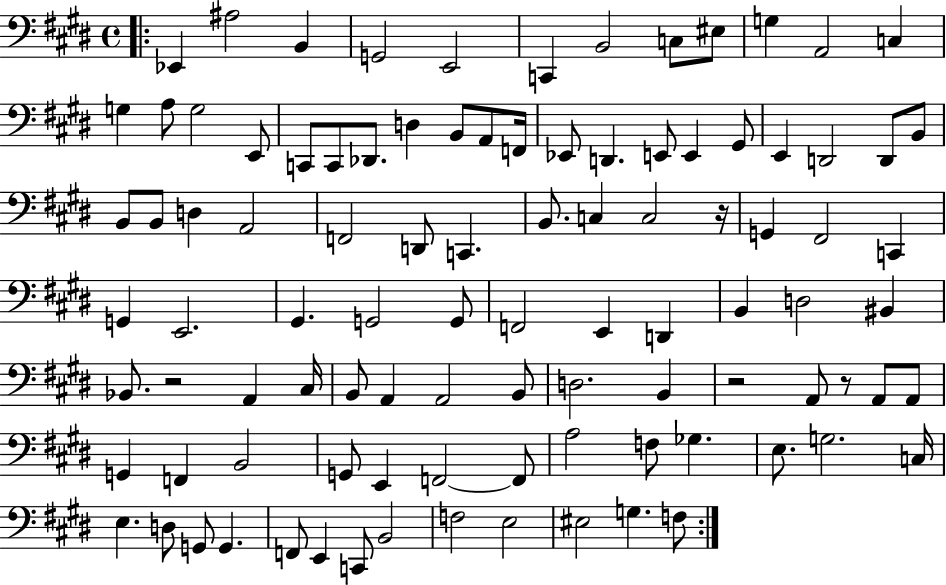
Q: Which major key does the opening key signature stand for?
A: E major